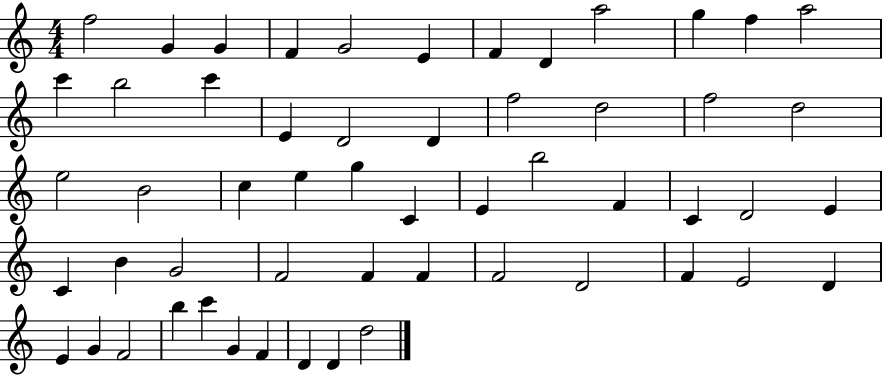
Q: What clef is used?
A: treble